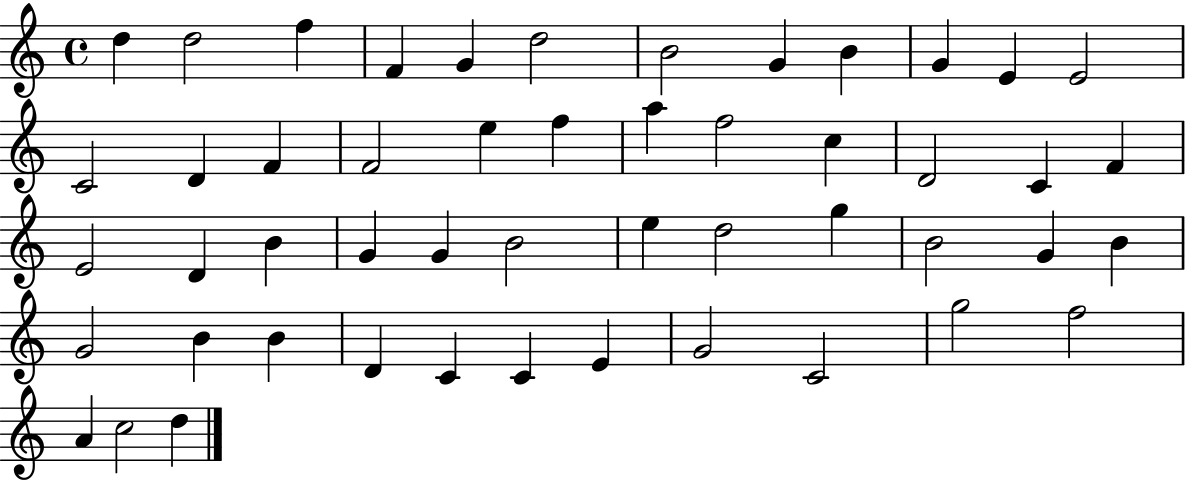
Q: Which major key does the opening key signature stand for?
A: C major